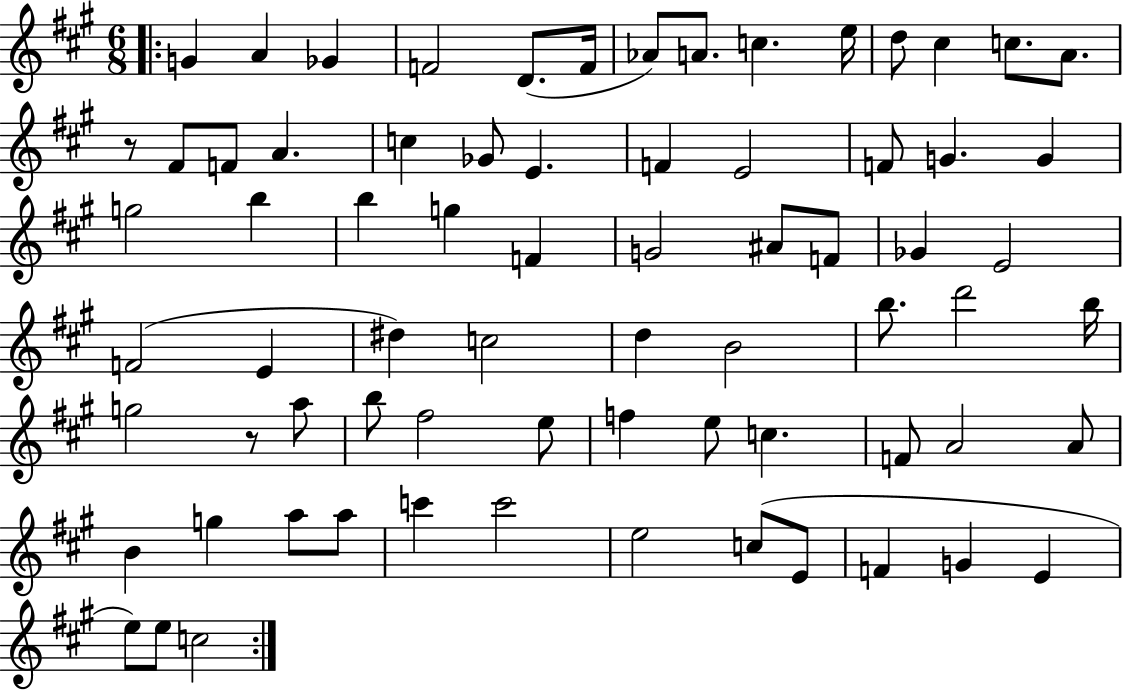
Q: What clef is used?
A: treble